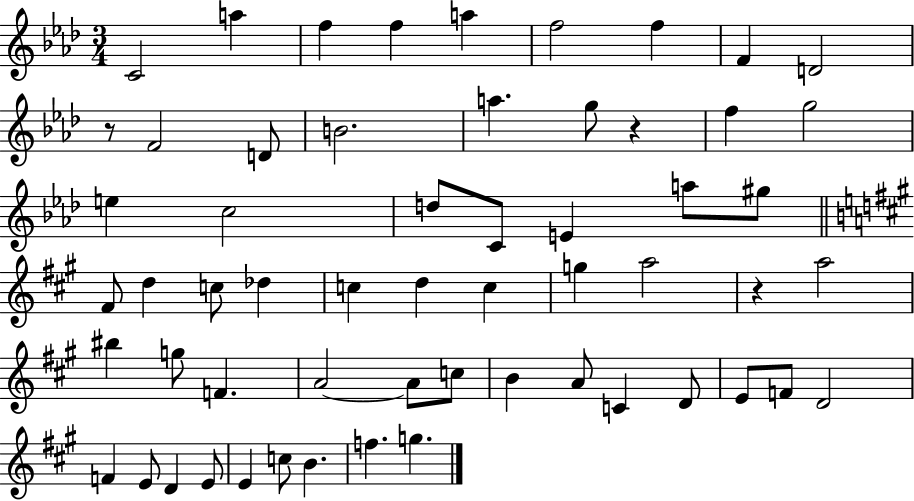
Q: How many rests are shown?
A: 3